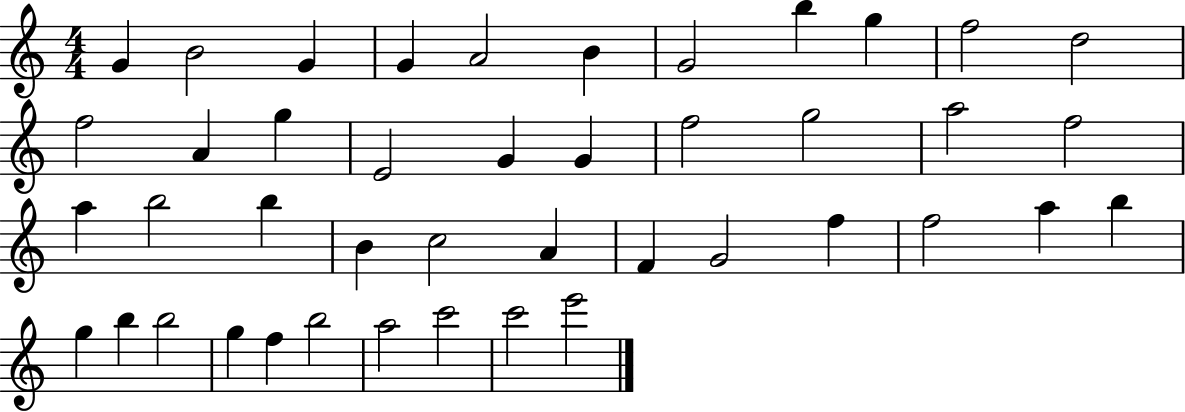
{
  \clef treble
  \numericTimeSignature
  \time 4/4
  \key c \major
  g'4 b'2 g'4 | g'4 a'2 b'4 | g'2 b''4 g''4 | f''2 d''2 | \break f''2 a'4 g''4 | e'2 g'4 g'4 | f''2 g''2 | a''2 f''2 | \break a''4 b''2 b''4 | b'4 c''2 a'4 | f'4 g'2 f''4 | f''2 a''4 b''4 | \break g''4 b''4 b''2 | g''4 f''4 b''2 | a''2 c'''2 | c'''2 e'''2 | \break \bar "|."
}